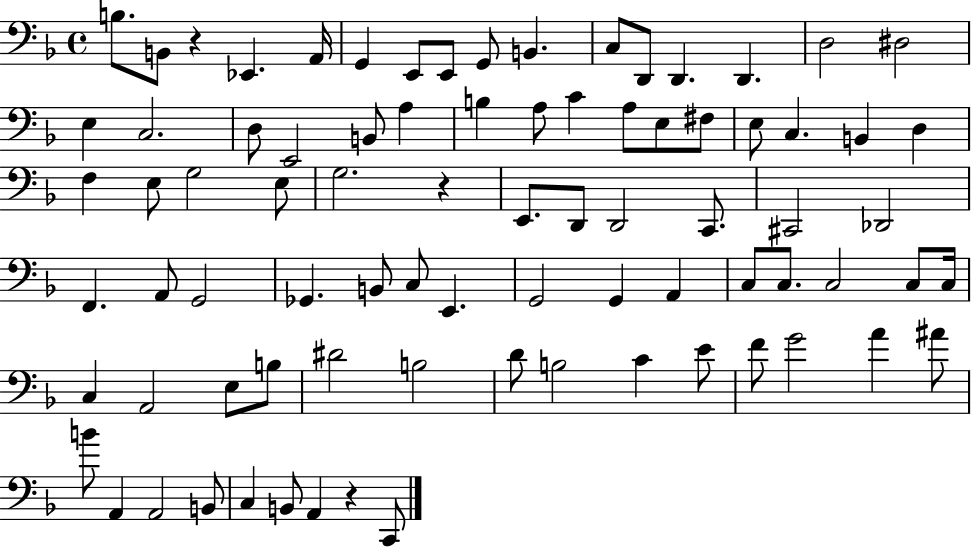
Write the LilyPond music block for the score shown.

{
  \clef bass
  \time 4/4
  \defaultTimeSignature
  \key f \major
  b8. b,8 r4 ees,4. a,16 | g,4 e,8 e,8 g,8 b,4. | c8 d,8 d,4. d,4. | d2 dis2 | \break e4 c2. | d8 e,2 b,8 a4 | b4 a8 c'4 a8 e8 fis8 | e8 c4. b,4 d4 | \break f4 e8 g2 e8 | g2. r4 | e,8. d,8 d,2 c,8. | cis,2 des,2 | \break f,4. a,8 g,2 | ges,4. b,8 c8 e,4. | g,2 g,4 a,4 | c8 c8. c2 c8 c16 | \break c4 a,2 e8 b8 | dis'2 b2 | d'8 b2 c'4 e'8 | f'8 g'2 a'4 ais'8 | \break b'8 a,4 a,2 b,8 | c4 b,8 a,4 r4 c,8 | \bar "|."
}